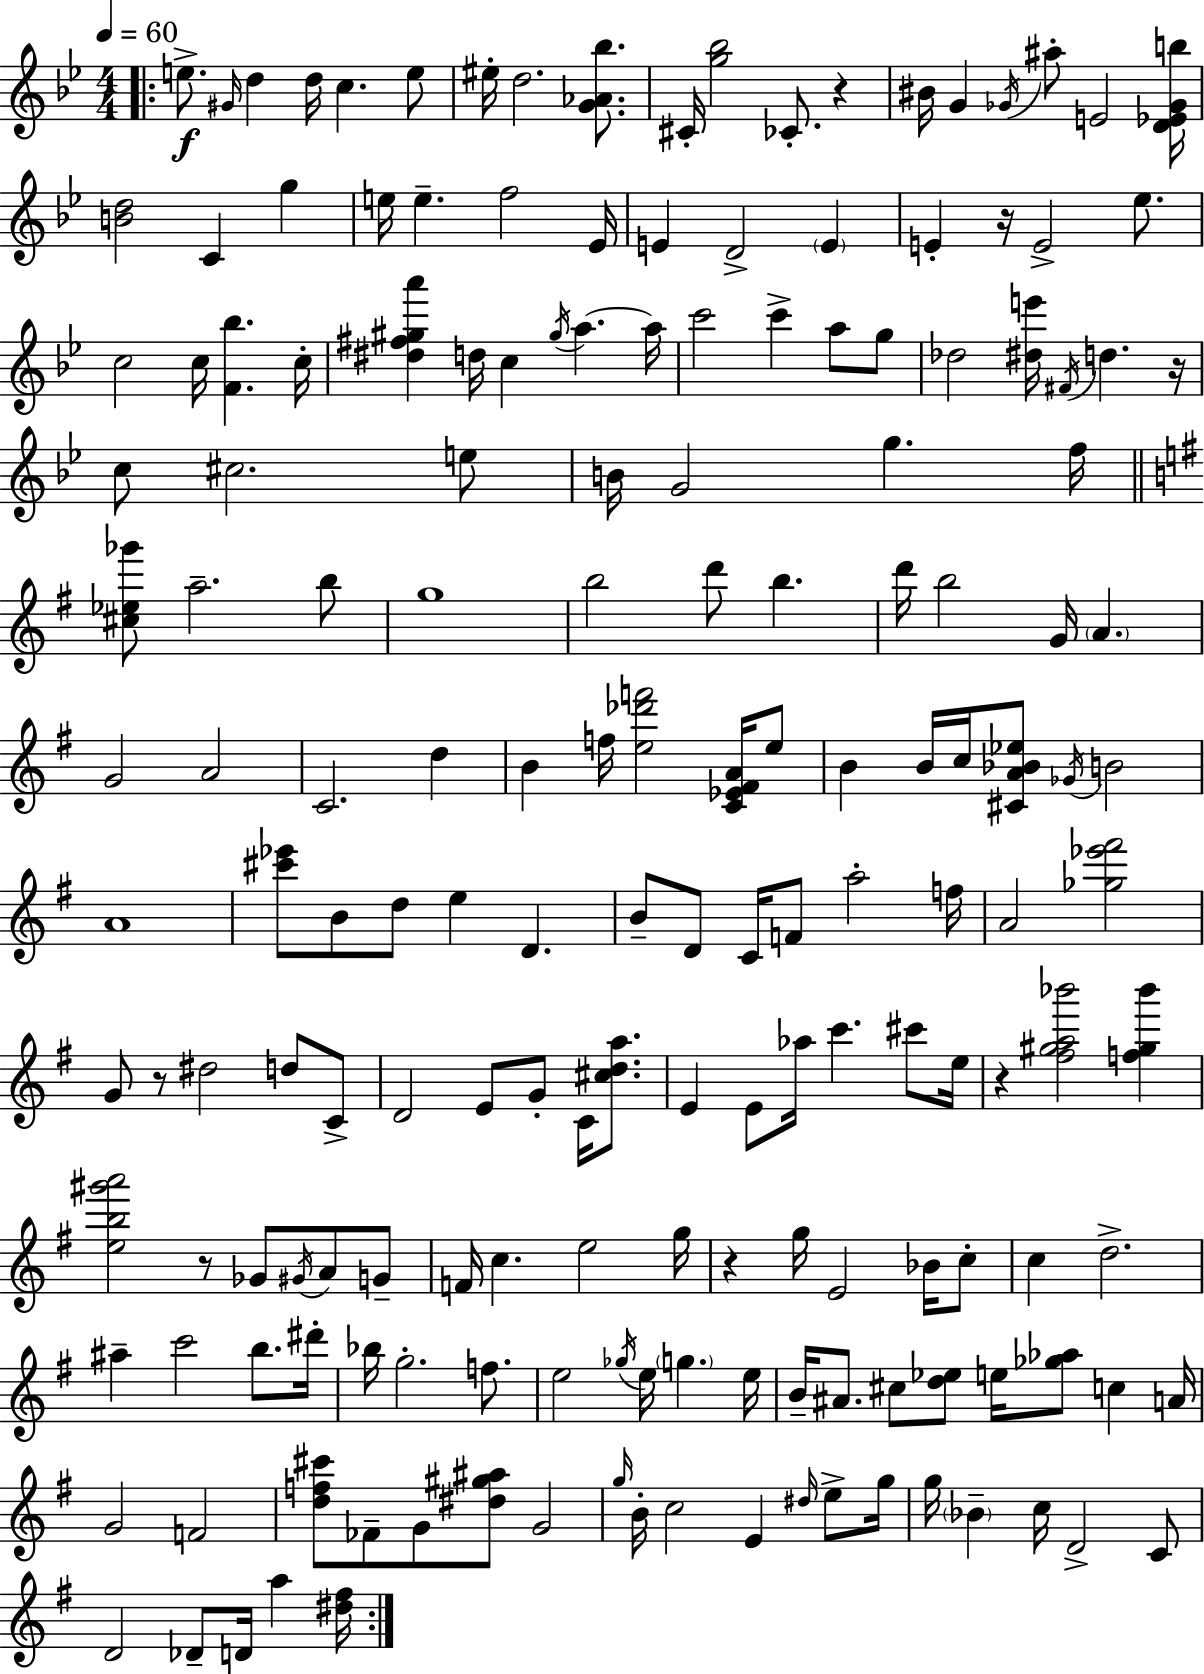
X:1
T:
M:4/4
L:1/8
Q:1/4=60
K:Gm
|: !f!!accent!=e3/2 {^G/2} d2 d/2 c3 =e | .^e/2 d6 [G_Ab]3/2 | .^C/2 [gb]4 ._C3/2 z2 | ^B/2 G2 {/_G/2} .^a =E4 [D_E_G=b]/2 |
[=Bd]4 C2 g2 | =e/2 !tenuto!=e3 f4 _E/2 | =E2 !accent!D4 =E2 | .=E2 z/2 !accent!=E4 _e3/2 |
c4 c/2 [Fb]3 .c/2 | [^d^f^ga']2 =d/2 c2 {/^g/2} a3- a/2 | c'4 !accent!c'2 a g | _d4 [^d=e']/2 {/^F/2} =d3 z/2 |
c ^c6 =e | =B/2 G4 g3 f/2 ||
K:Em
[^c_e_g'] !tenuto!a6 b | g8 | b4 d' b3 | d'/2 b4 G/2 A3 |
G4 A4 | C6 d2 | B2 =f/2 [e_d'=f']4 [C_E^FA]/2 =e | B2 B/2 c/2 [^CA_B_e] {/_G/2} =B4 |
A8 | [^c'_e'] B d =e2 D3 | !tenuto!B D C/2 =F .a4 =f/2 | A4 [_g_e'f']4 |
G z ^d4 =d !accent!C | D4 E .G C/2 [^cda]3/2 | E2 E _a/2 c'3 ^c' e/2 | z2 [f^ga_b']4 [=f^g_b']2 |
[eb^g'a']4 z _G {/^G/2} A !tenuto!=G | =F/2 c3 e4 g/2 | z2 g/2 E4 _B/2 .c | c2 !accent!d6 |
!tenuto!^a2 c'4 b3/2 .^d'/2 | _b/2 .g6 =f3/2 | e4 {/_g/2} e/2 =g3 e/2 | !tenuto!B/2 ^A3/2 ^c [d_e] =e/2 [_g_a] =c2 =A/2 |
G4 =F4 | [d=f^c'] !tenuto!_F G [^d^g^a] =G4 | {g/2} .B/2 c4 E2 {^d/2} !accent!e g/2 | g/2 !tenuto!_B2 c/2 !accent!D4 C |
D4 !tenuto!_D =D/2 a2 [^df]/2 :|